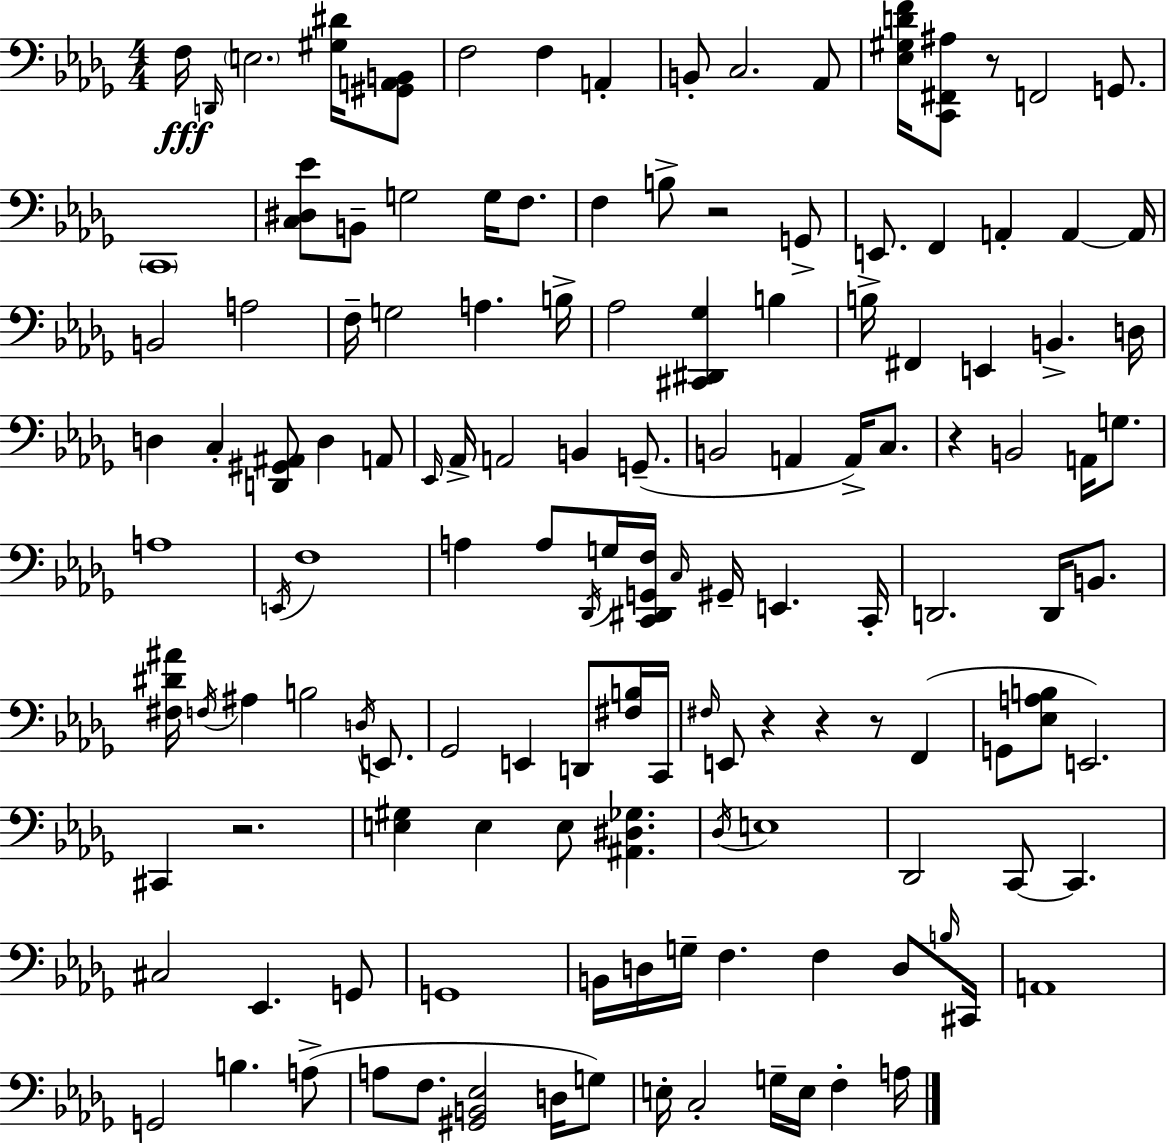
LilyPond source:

{
  \clef bass
  \numericTimeSignature
  \time 4/4
  \key bes \minor
  f16\fff \grace { d,16 } \parenthesize e2. <gis dis'>16 <gis, a, b,>8 | f2 f4 a,4-. | b,8-. c2. aes,8 | <ees gis d' f'>16 <c, fis, ais>8 r8 f,2 g,8. | \break \parenthesize c,1 | <c dis ees'>8 b,8-- g2 g16 f8. | f4 b8-> r2 g,8-> | e,8. f,4 a,4-. a,4~ a,16 | \break b,2 a2 | f16-- g2 a4. b16-> | aes2 <cis, dis, ges>4 b4 | b16-> fis,4 e,4 b,4.-> d16 | \break d4 c4-. <d, gis, ais,>8 d4 a,8 | \grace { ees,16 } aes,16-> a,2 b,4 g,8.--( | b,2 a,4 a,16->) c8. | r4 b,2 a,16 g8. | \break a1 | \acciaccatura { e,16 } f1 | a4 a8 \acciaccatura { des,16 } g16 <c, dis, g, f>16 \grace { c16 } gis,16-- e,4. c,16-. | d,2. d,16 b,8. | \break <fis dis' ais'>16 \acciaccatura { f16 } ais4 b2 \acciaccatura { d16 } e,8. | ges,2 e,4 d,8 <fis b>16 c,16 | \grace { fis16 } e,8 r4 r4 r8 f,4( | g,8 <ees a b>8 e,2.) | \break cis,4 r2. | <e gis>4 e4 e8 <ais, dis ges>4. | \acciaccatura { des16 } e1 | des,2 c,8~ c,4. | \break cis2 ees,4. g,8 | g,1 | b,16 d16 g16-- f4. f4 d8 \grace { b16 } cis,16 | a,1 | \break g,2 b4. a8->( | a8 f8. <gis, b, ees>2 d16 g8) | e16-. c2-. g16-- e16 f4-. a16 | \bar "|."
}